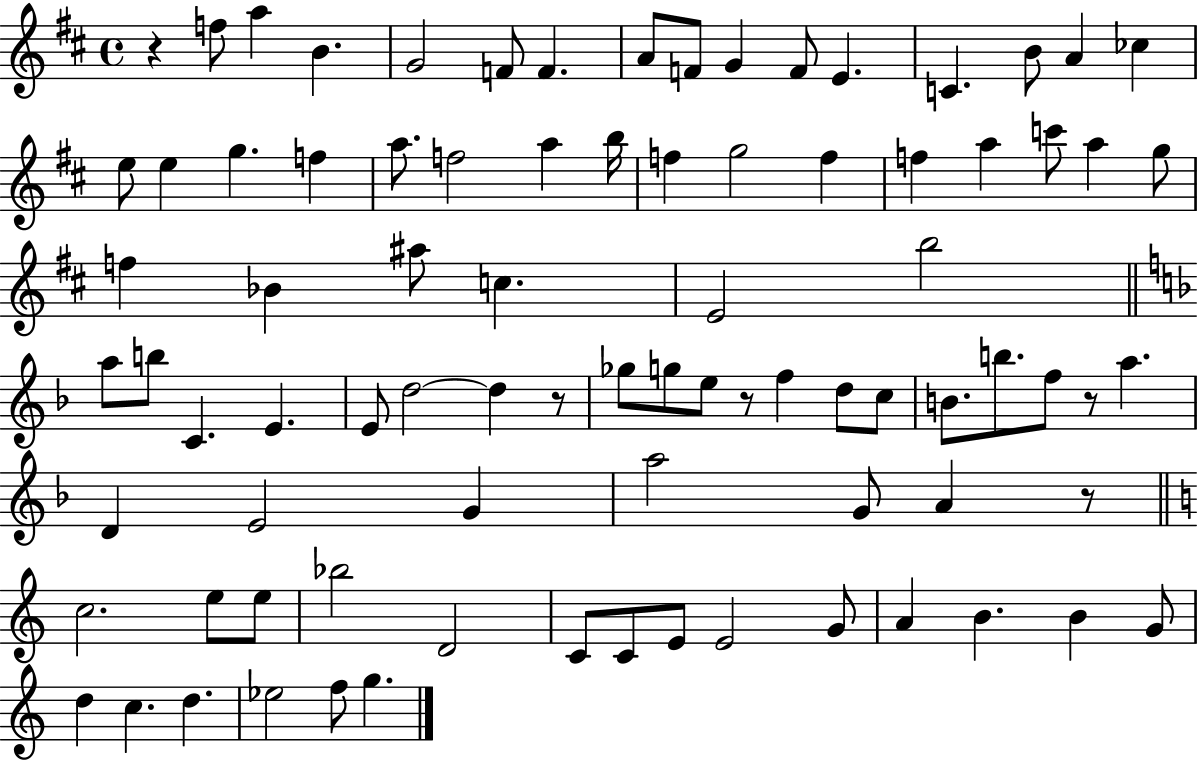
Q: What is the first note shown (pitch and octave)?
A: F5